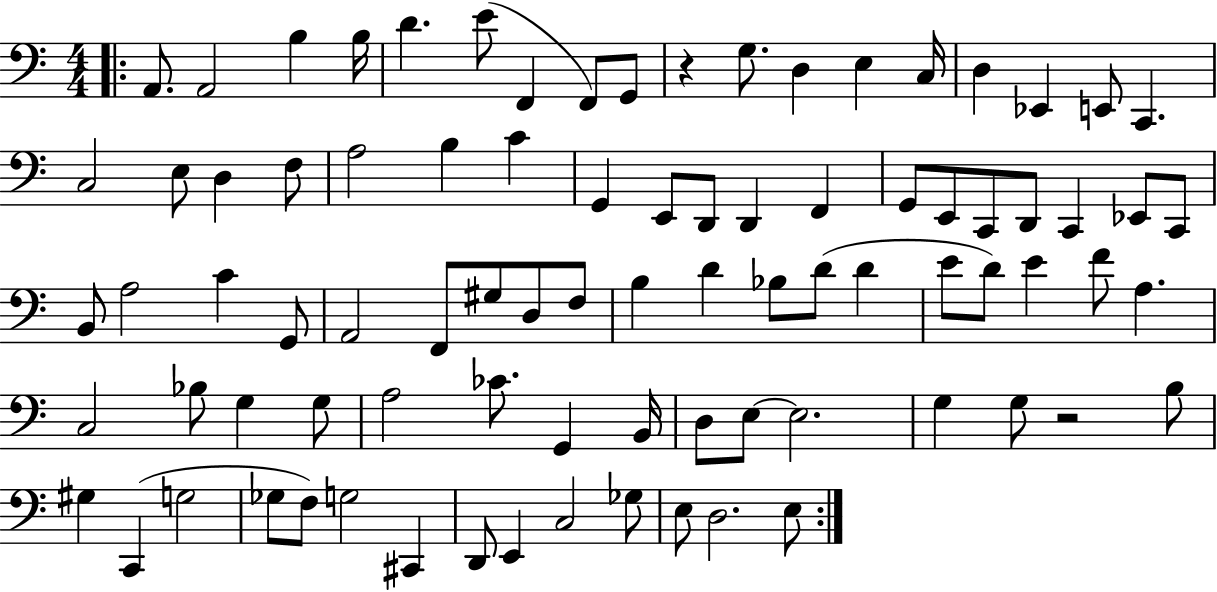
{
  \clef bass
  \numericTimeSignature
  \time 4/4
  \key c \major
  \repeat volta 2 { \bar ".|:" a,8. a,2 b4 b16 | d'4. e'8( f,4 f,8) g,8 | r4 g8. d4 e4 c16 | d4 ees,4 e,8 c,4. | \break c2 e8 d4 f8 | a2 b4 c'4 | g,4 e,8 d,8 d,4 f,4 | g,8 e,8 c,8 d,8 c,4 ees,8 c,8 | \break b,8 a2 c'4 g,8 | a,2 f,8 gis8 d8 f8 | b4 d'4 bes8 d'8( d'4 | e'8 d'8) e'4 f'8 a4. | \break c2 bes8 g4 g8 | a2 ces'8. g,4 b,16 | d8 e8~ e2. | g4 g8 r2 b8 | \break gis4 c,4( g2 | ges8 f8) g2 cis,4 | d,8 e,4 c2 ges8 | e8 d2. e8 | \break }
}